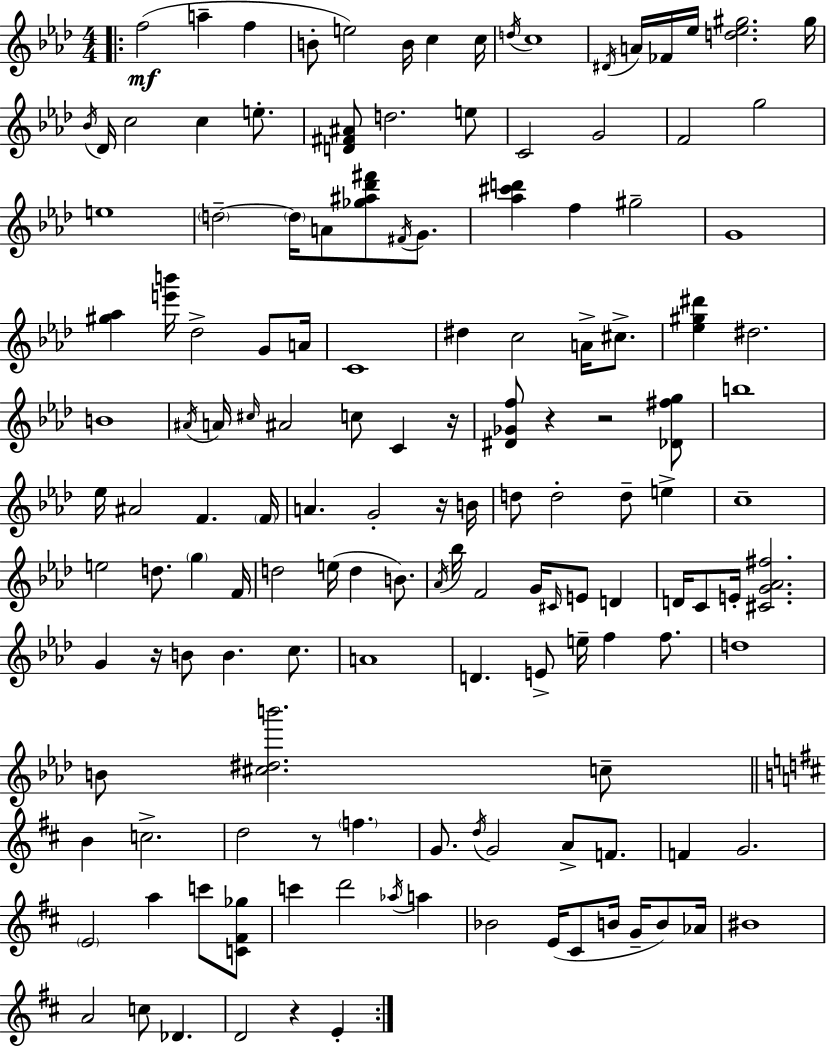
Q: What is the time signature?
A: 4/4